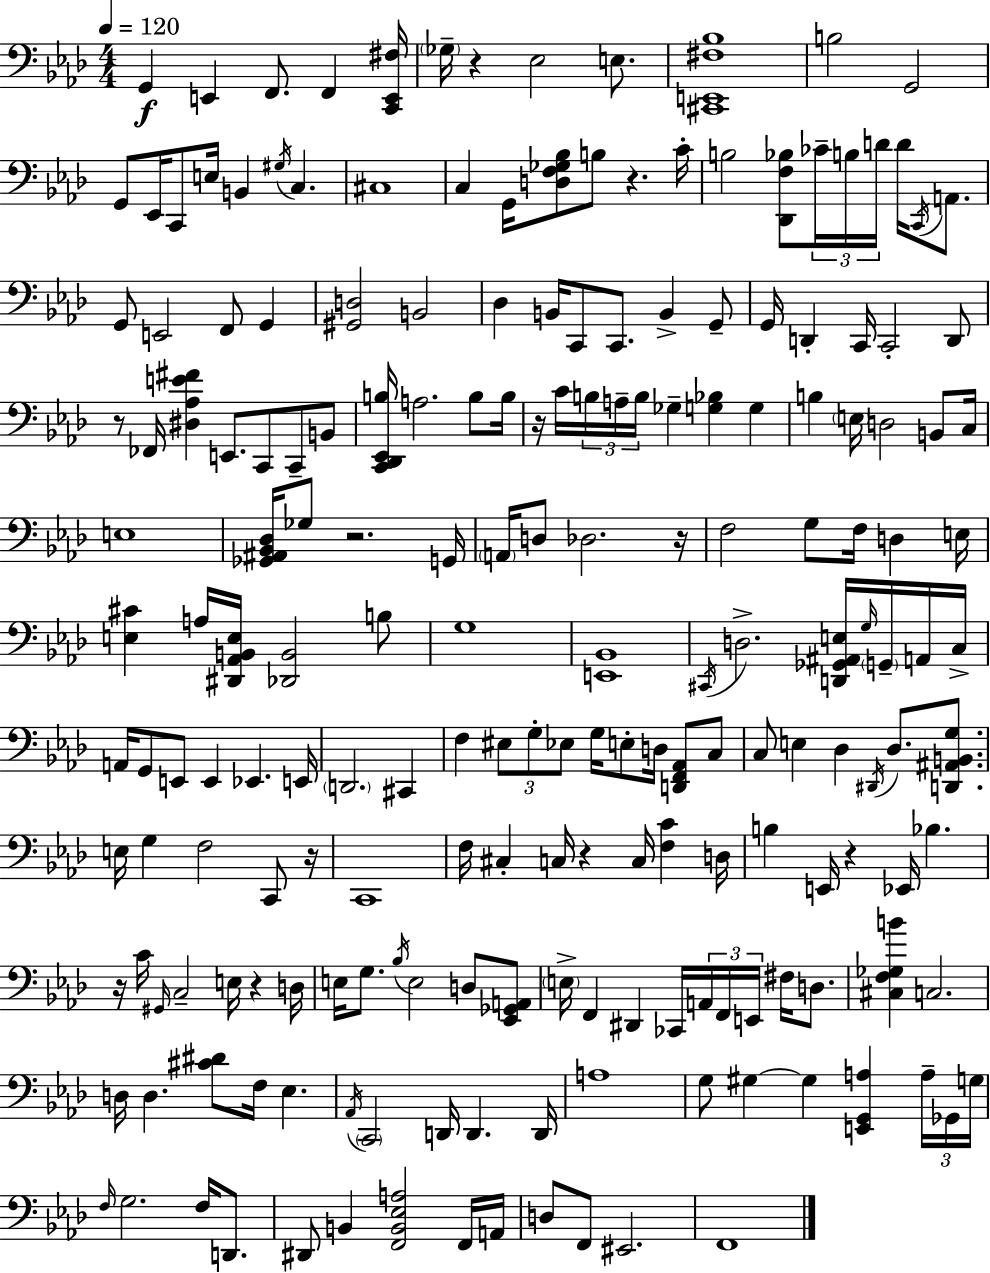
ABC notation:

X:1
T:
M:4/4
L:1/8
Q:1/4=120
K:Ab clef=bass
!f!G,,2 =E,,2 F,,3/2 F,,2 [C,,=E,,^F,]/2 | !tenuto!_G,/2 z2 E,4 =E,3/2 | [^C,,=E,,^F,B,]8 | =B,4 G,,4 |
G,, E,,/2 C,, =E,/2 =B,,2 {/^G,/2} C,3 | ^C,8 | C,2 G,,/2 [=D,F,_G,B,] =B, z3 .C/2 | =B,4 [D,,F,_B,] (3!tenuto!_C/2 =B,/2 =D/2 =D/2 {/=C,,/2} =A,,3/2 |
G,, =E,,4 F,, G,,2 | [^G,,=D,]4 =B,,4 | D,2 =B,,/2 C,, C,,3/2 !accent!=B,,2 !tenuto!G,, | G,,/2 .=D,,2 C,,/2 .C,,4 =D,, |
z _F,,/2 [^D,A,=E^F]2 =E,,3/2 C,, !tenuto!C,, =B,, | [C,,D,,E,,=B,]/2 =A,6 =B, =B,/2 | z/2 C/2 (3=B,/2 !tenuto!=A,/2 =B,/2 !tenuto!_G,2 [=G,_B,]2 =G,2 | =B,2 =E,/2 =D,4 =B,, C,/2 |
=E,8 | [_G,,^A,,B,,D,]/2 _G, z6 =G,,/2 | =A,,/2 =D, _D,6 z/2 | F,4 G, F,/2 =D,2 =E,/2 |
[=E,^C]2 =A,/2 [^D,,_A,,=B,,=E,]/2 [_D,,=B,,]4 =B, | G,8 | [=E,,B,,]8 | {/^C,,/2} !accent!=D,6 [=D,,_G,,^A,,=E,]/2 {=G,/2} !tenuto!=G,,/2 =A,,/2 !accent!=C,/2 |
=A,,/2 G,, =E,, =E,,2 _E,,3 =E,,/2 | =D,,6 ^C,,2 | F,2 (3^E, .G, _E, G,/2 .=E, =D,/2 [=D,,F,,A,,] C, | C, =E,2 D,2 {/^D,,/2} _D,3/2 [=D,,^A,,=B,,G,]3/2 |
=E,/2 G,2 F,4 C,, z/2 | C,,8 | F,/2 .^C,2 =C,/2 z2 =C,/2 [F,=C]2 =D,/2 | =B,2 =E,,/2 z2 _E,,/2 _B,3 |
z/2 C/2 {^G,,/2} !tenuto!C,4 =E,/2 z2 =D,/2 | =E,/2 G,3/2 {/B,/2} =E,4 =D, [_E,,_G,,=A,,] | !accent!=E,/2 F,,2 ^D,,2 _C,,/2 (3=A,,/2 F,,/2 =E,,/2 ^F,/2 =D,3/2 | [^C,F,_G,=B]2 =C,6 |
=D,/2 =D,3 [^C^D] F,/2 E,3 | {/A,,/2} C,,4 =D,,/2 =D,,3 =D,,/2 | =A,8 | G, ^G,2- ^G,2 [=E,,=G,,=A,]2 (3!tenuto!=A,/2 _G,,/2 =G,/2 |
{F,/2} G,6 F,/2 =D,,3/2 | ^D,, =B,,2 [F,,=B,,E,=A,]4 F,,/2 =A,,/2 | =D, F,, ^E,,6 | F,,8 |]